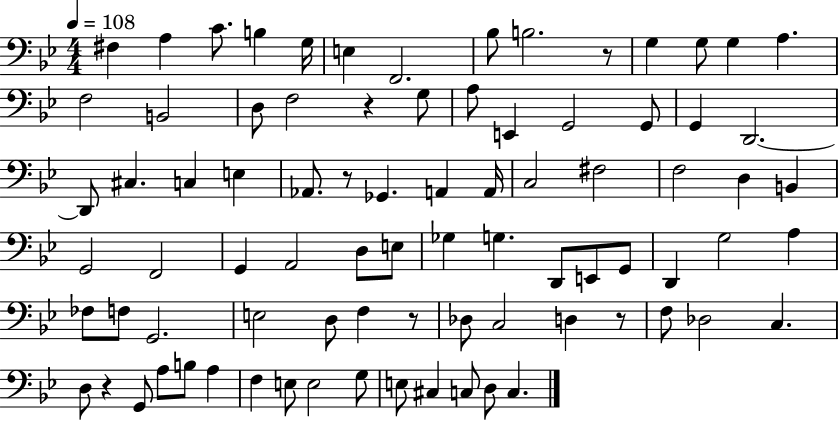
{
  \clef bass
  \numericTimeSignature
  \time 4/4
  \key bes \major
  \tempo 4 = 108
  fis4 a4 c'8. b4 g16 | e4 f,2. | bes8 b2. r8 | g4 g8 g4 a4. | \break f2 b,2 | d8 f2 r4 g8 | a8 e,4 g,2 g,8 | g,4 d,2.~ | \break d,8 cis4. c4 e4 | aes,8. r8 ges,4. a,4 a,16 | c2 fis2 | f2 d4 b,4 | \break g,2 f,2 | g,4 a,2 d8 e8 | ges4 g4. d,8 e,8 g,8 | d,4 g2 a4 | \break fes8 f8 g,2. | e2 d8 f4 r8 | des8 c2 d4 r8 | f8 des2 c4. | \break d8 r4 g,8 a8 b8 a4 | f4 e8 e2 g8 | e8 cis4 c8 d8 c4. | \bar "|."
}